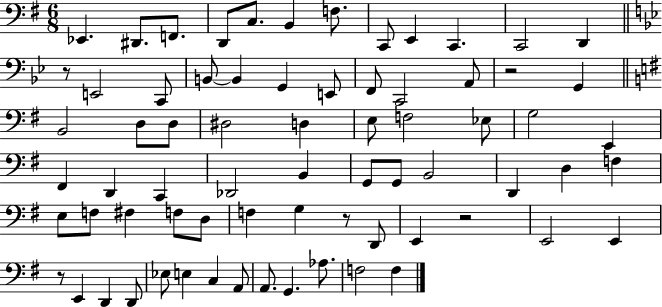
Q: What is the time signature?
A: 6/8